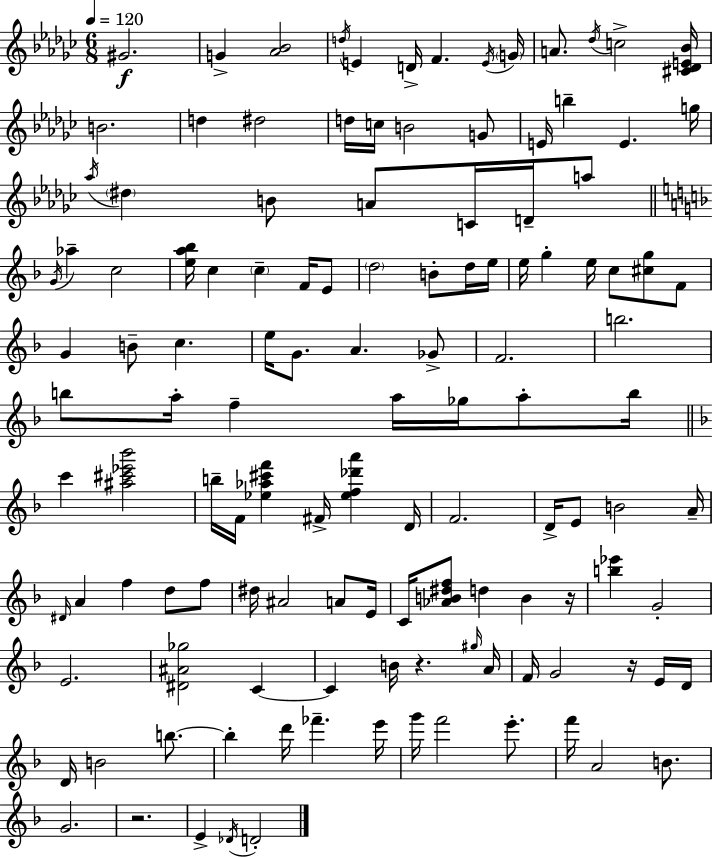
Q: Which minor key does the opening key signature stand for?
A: Eb minor